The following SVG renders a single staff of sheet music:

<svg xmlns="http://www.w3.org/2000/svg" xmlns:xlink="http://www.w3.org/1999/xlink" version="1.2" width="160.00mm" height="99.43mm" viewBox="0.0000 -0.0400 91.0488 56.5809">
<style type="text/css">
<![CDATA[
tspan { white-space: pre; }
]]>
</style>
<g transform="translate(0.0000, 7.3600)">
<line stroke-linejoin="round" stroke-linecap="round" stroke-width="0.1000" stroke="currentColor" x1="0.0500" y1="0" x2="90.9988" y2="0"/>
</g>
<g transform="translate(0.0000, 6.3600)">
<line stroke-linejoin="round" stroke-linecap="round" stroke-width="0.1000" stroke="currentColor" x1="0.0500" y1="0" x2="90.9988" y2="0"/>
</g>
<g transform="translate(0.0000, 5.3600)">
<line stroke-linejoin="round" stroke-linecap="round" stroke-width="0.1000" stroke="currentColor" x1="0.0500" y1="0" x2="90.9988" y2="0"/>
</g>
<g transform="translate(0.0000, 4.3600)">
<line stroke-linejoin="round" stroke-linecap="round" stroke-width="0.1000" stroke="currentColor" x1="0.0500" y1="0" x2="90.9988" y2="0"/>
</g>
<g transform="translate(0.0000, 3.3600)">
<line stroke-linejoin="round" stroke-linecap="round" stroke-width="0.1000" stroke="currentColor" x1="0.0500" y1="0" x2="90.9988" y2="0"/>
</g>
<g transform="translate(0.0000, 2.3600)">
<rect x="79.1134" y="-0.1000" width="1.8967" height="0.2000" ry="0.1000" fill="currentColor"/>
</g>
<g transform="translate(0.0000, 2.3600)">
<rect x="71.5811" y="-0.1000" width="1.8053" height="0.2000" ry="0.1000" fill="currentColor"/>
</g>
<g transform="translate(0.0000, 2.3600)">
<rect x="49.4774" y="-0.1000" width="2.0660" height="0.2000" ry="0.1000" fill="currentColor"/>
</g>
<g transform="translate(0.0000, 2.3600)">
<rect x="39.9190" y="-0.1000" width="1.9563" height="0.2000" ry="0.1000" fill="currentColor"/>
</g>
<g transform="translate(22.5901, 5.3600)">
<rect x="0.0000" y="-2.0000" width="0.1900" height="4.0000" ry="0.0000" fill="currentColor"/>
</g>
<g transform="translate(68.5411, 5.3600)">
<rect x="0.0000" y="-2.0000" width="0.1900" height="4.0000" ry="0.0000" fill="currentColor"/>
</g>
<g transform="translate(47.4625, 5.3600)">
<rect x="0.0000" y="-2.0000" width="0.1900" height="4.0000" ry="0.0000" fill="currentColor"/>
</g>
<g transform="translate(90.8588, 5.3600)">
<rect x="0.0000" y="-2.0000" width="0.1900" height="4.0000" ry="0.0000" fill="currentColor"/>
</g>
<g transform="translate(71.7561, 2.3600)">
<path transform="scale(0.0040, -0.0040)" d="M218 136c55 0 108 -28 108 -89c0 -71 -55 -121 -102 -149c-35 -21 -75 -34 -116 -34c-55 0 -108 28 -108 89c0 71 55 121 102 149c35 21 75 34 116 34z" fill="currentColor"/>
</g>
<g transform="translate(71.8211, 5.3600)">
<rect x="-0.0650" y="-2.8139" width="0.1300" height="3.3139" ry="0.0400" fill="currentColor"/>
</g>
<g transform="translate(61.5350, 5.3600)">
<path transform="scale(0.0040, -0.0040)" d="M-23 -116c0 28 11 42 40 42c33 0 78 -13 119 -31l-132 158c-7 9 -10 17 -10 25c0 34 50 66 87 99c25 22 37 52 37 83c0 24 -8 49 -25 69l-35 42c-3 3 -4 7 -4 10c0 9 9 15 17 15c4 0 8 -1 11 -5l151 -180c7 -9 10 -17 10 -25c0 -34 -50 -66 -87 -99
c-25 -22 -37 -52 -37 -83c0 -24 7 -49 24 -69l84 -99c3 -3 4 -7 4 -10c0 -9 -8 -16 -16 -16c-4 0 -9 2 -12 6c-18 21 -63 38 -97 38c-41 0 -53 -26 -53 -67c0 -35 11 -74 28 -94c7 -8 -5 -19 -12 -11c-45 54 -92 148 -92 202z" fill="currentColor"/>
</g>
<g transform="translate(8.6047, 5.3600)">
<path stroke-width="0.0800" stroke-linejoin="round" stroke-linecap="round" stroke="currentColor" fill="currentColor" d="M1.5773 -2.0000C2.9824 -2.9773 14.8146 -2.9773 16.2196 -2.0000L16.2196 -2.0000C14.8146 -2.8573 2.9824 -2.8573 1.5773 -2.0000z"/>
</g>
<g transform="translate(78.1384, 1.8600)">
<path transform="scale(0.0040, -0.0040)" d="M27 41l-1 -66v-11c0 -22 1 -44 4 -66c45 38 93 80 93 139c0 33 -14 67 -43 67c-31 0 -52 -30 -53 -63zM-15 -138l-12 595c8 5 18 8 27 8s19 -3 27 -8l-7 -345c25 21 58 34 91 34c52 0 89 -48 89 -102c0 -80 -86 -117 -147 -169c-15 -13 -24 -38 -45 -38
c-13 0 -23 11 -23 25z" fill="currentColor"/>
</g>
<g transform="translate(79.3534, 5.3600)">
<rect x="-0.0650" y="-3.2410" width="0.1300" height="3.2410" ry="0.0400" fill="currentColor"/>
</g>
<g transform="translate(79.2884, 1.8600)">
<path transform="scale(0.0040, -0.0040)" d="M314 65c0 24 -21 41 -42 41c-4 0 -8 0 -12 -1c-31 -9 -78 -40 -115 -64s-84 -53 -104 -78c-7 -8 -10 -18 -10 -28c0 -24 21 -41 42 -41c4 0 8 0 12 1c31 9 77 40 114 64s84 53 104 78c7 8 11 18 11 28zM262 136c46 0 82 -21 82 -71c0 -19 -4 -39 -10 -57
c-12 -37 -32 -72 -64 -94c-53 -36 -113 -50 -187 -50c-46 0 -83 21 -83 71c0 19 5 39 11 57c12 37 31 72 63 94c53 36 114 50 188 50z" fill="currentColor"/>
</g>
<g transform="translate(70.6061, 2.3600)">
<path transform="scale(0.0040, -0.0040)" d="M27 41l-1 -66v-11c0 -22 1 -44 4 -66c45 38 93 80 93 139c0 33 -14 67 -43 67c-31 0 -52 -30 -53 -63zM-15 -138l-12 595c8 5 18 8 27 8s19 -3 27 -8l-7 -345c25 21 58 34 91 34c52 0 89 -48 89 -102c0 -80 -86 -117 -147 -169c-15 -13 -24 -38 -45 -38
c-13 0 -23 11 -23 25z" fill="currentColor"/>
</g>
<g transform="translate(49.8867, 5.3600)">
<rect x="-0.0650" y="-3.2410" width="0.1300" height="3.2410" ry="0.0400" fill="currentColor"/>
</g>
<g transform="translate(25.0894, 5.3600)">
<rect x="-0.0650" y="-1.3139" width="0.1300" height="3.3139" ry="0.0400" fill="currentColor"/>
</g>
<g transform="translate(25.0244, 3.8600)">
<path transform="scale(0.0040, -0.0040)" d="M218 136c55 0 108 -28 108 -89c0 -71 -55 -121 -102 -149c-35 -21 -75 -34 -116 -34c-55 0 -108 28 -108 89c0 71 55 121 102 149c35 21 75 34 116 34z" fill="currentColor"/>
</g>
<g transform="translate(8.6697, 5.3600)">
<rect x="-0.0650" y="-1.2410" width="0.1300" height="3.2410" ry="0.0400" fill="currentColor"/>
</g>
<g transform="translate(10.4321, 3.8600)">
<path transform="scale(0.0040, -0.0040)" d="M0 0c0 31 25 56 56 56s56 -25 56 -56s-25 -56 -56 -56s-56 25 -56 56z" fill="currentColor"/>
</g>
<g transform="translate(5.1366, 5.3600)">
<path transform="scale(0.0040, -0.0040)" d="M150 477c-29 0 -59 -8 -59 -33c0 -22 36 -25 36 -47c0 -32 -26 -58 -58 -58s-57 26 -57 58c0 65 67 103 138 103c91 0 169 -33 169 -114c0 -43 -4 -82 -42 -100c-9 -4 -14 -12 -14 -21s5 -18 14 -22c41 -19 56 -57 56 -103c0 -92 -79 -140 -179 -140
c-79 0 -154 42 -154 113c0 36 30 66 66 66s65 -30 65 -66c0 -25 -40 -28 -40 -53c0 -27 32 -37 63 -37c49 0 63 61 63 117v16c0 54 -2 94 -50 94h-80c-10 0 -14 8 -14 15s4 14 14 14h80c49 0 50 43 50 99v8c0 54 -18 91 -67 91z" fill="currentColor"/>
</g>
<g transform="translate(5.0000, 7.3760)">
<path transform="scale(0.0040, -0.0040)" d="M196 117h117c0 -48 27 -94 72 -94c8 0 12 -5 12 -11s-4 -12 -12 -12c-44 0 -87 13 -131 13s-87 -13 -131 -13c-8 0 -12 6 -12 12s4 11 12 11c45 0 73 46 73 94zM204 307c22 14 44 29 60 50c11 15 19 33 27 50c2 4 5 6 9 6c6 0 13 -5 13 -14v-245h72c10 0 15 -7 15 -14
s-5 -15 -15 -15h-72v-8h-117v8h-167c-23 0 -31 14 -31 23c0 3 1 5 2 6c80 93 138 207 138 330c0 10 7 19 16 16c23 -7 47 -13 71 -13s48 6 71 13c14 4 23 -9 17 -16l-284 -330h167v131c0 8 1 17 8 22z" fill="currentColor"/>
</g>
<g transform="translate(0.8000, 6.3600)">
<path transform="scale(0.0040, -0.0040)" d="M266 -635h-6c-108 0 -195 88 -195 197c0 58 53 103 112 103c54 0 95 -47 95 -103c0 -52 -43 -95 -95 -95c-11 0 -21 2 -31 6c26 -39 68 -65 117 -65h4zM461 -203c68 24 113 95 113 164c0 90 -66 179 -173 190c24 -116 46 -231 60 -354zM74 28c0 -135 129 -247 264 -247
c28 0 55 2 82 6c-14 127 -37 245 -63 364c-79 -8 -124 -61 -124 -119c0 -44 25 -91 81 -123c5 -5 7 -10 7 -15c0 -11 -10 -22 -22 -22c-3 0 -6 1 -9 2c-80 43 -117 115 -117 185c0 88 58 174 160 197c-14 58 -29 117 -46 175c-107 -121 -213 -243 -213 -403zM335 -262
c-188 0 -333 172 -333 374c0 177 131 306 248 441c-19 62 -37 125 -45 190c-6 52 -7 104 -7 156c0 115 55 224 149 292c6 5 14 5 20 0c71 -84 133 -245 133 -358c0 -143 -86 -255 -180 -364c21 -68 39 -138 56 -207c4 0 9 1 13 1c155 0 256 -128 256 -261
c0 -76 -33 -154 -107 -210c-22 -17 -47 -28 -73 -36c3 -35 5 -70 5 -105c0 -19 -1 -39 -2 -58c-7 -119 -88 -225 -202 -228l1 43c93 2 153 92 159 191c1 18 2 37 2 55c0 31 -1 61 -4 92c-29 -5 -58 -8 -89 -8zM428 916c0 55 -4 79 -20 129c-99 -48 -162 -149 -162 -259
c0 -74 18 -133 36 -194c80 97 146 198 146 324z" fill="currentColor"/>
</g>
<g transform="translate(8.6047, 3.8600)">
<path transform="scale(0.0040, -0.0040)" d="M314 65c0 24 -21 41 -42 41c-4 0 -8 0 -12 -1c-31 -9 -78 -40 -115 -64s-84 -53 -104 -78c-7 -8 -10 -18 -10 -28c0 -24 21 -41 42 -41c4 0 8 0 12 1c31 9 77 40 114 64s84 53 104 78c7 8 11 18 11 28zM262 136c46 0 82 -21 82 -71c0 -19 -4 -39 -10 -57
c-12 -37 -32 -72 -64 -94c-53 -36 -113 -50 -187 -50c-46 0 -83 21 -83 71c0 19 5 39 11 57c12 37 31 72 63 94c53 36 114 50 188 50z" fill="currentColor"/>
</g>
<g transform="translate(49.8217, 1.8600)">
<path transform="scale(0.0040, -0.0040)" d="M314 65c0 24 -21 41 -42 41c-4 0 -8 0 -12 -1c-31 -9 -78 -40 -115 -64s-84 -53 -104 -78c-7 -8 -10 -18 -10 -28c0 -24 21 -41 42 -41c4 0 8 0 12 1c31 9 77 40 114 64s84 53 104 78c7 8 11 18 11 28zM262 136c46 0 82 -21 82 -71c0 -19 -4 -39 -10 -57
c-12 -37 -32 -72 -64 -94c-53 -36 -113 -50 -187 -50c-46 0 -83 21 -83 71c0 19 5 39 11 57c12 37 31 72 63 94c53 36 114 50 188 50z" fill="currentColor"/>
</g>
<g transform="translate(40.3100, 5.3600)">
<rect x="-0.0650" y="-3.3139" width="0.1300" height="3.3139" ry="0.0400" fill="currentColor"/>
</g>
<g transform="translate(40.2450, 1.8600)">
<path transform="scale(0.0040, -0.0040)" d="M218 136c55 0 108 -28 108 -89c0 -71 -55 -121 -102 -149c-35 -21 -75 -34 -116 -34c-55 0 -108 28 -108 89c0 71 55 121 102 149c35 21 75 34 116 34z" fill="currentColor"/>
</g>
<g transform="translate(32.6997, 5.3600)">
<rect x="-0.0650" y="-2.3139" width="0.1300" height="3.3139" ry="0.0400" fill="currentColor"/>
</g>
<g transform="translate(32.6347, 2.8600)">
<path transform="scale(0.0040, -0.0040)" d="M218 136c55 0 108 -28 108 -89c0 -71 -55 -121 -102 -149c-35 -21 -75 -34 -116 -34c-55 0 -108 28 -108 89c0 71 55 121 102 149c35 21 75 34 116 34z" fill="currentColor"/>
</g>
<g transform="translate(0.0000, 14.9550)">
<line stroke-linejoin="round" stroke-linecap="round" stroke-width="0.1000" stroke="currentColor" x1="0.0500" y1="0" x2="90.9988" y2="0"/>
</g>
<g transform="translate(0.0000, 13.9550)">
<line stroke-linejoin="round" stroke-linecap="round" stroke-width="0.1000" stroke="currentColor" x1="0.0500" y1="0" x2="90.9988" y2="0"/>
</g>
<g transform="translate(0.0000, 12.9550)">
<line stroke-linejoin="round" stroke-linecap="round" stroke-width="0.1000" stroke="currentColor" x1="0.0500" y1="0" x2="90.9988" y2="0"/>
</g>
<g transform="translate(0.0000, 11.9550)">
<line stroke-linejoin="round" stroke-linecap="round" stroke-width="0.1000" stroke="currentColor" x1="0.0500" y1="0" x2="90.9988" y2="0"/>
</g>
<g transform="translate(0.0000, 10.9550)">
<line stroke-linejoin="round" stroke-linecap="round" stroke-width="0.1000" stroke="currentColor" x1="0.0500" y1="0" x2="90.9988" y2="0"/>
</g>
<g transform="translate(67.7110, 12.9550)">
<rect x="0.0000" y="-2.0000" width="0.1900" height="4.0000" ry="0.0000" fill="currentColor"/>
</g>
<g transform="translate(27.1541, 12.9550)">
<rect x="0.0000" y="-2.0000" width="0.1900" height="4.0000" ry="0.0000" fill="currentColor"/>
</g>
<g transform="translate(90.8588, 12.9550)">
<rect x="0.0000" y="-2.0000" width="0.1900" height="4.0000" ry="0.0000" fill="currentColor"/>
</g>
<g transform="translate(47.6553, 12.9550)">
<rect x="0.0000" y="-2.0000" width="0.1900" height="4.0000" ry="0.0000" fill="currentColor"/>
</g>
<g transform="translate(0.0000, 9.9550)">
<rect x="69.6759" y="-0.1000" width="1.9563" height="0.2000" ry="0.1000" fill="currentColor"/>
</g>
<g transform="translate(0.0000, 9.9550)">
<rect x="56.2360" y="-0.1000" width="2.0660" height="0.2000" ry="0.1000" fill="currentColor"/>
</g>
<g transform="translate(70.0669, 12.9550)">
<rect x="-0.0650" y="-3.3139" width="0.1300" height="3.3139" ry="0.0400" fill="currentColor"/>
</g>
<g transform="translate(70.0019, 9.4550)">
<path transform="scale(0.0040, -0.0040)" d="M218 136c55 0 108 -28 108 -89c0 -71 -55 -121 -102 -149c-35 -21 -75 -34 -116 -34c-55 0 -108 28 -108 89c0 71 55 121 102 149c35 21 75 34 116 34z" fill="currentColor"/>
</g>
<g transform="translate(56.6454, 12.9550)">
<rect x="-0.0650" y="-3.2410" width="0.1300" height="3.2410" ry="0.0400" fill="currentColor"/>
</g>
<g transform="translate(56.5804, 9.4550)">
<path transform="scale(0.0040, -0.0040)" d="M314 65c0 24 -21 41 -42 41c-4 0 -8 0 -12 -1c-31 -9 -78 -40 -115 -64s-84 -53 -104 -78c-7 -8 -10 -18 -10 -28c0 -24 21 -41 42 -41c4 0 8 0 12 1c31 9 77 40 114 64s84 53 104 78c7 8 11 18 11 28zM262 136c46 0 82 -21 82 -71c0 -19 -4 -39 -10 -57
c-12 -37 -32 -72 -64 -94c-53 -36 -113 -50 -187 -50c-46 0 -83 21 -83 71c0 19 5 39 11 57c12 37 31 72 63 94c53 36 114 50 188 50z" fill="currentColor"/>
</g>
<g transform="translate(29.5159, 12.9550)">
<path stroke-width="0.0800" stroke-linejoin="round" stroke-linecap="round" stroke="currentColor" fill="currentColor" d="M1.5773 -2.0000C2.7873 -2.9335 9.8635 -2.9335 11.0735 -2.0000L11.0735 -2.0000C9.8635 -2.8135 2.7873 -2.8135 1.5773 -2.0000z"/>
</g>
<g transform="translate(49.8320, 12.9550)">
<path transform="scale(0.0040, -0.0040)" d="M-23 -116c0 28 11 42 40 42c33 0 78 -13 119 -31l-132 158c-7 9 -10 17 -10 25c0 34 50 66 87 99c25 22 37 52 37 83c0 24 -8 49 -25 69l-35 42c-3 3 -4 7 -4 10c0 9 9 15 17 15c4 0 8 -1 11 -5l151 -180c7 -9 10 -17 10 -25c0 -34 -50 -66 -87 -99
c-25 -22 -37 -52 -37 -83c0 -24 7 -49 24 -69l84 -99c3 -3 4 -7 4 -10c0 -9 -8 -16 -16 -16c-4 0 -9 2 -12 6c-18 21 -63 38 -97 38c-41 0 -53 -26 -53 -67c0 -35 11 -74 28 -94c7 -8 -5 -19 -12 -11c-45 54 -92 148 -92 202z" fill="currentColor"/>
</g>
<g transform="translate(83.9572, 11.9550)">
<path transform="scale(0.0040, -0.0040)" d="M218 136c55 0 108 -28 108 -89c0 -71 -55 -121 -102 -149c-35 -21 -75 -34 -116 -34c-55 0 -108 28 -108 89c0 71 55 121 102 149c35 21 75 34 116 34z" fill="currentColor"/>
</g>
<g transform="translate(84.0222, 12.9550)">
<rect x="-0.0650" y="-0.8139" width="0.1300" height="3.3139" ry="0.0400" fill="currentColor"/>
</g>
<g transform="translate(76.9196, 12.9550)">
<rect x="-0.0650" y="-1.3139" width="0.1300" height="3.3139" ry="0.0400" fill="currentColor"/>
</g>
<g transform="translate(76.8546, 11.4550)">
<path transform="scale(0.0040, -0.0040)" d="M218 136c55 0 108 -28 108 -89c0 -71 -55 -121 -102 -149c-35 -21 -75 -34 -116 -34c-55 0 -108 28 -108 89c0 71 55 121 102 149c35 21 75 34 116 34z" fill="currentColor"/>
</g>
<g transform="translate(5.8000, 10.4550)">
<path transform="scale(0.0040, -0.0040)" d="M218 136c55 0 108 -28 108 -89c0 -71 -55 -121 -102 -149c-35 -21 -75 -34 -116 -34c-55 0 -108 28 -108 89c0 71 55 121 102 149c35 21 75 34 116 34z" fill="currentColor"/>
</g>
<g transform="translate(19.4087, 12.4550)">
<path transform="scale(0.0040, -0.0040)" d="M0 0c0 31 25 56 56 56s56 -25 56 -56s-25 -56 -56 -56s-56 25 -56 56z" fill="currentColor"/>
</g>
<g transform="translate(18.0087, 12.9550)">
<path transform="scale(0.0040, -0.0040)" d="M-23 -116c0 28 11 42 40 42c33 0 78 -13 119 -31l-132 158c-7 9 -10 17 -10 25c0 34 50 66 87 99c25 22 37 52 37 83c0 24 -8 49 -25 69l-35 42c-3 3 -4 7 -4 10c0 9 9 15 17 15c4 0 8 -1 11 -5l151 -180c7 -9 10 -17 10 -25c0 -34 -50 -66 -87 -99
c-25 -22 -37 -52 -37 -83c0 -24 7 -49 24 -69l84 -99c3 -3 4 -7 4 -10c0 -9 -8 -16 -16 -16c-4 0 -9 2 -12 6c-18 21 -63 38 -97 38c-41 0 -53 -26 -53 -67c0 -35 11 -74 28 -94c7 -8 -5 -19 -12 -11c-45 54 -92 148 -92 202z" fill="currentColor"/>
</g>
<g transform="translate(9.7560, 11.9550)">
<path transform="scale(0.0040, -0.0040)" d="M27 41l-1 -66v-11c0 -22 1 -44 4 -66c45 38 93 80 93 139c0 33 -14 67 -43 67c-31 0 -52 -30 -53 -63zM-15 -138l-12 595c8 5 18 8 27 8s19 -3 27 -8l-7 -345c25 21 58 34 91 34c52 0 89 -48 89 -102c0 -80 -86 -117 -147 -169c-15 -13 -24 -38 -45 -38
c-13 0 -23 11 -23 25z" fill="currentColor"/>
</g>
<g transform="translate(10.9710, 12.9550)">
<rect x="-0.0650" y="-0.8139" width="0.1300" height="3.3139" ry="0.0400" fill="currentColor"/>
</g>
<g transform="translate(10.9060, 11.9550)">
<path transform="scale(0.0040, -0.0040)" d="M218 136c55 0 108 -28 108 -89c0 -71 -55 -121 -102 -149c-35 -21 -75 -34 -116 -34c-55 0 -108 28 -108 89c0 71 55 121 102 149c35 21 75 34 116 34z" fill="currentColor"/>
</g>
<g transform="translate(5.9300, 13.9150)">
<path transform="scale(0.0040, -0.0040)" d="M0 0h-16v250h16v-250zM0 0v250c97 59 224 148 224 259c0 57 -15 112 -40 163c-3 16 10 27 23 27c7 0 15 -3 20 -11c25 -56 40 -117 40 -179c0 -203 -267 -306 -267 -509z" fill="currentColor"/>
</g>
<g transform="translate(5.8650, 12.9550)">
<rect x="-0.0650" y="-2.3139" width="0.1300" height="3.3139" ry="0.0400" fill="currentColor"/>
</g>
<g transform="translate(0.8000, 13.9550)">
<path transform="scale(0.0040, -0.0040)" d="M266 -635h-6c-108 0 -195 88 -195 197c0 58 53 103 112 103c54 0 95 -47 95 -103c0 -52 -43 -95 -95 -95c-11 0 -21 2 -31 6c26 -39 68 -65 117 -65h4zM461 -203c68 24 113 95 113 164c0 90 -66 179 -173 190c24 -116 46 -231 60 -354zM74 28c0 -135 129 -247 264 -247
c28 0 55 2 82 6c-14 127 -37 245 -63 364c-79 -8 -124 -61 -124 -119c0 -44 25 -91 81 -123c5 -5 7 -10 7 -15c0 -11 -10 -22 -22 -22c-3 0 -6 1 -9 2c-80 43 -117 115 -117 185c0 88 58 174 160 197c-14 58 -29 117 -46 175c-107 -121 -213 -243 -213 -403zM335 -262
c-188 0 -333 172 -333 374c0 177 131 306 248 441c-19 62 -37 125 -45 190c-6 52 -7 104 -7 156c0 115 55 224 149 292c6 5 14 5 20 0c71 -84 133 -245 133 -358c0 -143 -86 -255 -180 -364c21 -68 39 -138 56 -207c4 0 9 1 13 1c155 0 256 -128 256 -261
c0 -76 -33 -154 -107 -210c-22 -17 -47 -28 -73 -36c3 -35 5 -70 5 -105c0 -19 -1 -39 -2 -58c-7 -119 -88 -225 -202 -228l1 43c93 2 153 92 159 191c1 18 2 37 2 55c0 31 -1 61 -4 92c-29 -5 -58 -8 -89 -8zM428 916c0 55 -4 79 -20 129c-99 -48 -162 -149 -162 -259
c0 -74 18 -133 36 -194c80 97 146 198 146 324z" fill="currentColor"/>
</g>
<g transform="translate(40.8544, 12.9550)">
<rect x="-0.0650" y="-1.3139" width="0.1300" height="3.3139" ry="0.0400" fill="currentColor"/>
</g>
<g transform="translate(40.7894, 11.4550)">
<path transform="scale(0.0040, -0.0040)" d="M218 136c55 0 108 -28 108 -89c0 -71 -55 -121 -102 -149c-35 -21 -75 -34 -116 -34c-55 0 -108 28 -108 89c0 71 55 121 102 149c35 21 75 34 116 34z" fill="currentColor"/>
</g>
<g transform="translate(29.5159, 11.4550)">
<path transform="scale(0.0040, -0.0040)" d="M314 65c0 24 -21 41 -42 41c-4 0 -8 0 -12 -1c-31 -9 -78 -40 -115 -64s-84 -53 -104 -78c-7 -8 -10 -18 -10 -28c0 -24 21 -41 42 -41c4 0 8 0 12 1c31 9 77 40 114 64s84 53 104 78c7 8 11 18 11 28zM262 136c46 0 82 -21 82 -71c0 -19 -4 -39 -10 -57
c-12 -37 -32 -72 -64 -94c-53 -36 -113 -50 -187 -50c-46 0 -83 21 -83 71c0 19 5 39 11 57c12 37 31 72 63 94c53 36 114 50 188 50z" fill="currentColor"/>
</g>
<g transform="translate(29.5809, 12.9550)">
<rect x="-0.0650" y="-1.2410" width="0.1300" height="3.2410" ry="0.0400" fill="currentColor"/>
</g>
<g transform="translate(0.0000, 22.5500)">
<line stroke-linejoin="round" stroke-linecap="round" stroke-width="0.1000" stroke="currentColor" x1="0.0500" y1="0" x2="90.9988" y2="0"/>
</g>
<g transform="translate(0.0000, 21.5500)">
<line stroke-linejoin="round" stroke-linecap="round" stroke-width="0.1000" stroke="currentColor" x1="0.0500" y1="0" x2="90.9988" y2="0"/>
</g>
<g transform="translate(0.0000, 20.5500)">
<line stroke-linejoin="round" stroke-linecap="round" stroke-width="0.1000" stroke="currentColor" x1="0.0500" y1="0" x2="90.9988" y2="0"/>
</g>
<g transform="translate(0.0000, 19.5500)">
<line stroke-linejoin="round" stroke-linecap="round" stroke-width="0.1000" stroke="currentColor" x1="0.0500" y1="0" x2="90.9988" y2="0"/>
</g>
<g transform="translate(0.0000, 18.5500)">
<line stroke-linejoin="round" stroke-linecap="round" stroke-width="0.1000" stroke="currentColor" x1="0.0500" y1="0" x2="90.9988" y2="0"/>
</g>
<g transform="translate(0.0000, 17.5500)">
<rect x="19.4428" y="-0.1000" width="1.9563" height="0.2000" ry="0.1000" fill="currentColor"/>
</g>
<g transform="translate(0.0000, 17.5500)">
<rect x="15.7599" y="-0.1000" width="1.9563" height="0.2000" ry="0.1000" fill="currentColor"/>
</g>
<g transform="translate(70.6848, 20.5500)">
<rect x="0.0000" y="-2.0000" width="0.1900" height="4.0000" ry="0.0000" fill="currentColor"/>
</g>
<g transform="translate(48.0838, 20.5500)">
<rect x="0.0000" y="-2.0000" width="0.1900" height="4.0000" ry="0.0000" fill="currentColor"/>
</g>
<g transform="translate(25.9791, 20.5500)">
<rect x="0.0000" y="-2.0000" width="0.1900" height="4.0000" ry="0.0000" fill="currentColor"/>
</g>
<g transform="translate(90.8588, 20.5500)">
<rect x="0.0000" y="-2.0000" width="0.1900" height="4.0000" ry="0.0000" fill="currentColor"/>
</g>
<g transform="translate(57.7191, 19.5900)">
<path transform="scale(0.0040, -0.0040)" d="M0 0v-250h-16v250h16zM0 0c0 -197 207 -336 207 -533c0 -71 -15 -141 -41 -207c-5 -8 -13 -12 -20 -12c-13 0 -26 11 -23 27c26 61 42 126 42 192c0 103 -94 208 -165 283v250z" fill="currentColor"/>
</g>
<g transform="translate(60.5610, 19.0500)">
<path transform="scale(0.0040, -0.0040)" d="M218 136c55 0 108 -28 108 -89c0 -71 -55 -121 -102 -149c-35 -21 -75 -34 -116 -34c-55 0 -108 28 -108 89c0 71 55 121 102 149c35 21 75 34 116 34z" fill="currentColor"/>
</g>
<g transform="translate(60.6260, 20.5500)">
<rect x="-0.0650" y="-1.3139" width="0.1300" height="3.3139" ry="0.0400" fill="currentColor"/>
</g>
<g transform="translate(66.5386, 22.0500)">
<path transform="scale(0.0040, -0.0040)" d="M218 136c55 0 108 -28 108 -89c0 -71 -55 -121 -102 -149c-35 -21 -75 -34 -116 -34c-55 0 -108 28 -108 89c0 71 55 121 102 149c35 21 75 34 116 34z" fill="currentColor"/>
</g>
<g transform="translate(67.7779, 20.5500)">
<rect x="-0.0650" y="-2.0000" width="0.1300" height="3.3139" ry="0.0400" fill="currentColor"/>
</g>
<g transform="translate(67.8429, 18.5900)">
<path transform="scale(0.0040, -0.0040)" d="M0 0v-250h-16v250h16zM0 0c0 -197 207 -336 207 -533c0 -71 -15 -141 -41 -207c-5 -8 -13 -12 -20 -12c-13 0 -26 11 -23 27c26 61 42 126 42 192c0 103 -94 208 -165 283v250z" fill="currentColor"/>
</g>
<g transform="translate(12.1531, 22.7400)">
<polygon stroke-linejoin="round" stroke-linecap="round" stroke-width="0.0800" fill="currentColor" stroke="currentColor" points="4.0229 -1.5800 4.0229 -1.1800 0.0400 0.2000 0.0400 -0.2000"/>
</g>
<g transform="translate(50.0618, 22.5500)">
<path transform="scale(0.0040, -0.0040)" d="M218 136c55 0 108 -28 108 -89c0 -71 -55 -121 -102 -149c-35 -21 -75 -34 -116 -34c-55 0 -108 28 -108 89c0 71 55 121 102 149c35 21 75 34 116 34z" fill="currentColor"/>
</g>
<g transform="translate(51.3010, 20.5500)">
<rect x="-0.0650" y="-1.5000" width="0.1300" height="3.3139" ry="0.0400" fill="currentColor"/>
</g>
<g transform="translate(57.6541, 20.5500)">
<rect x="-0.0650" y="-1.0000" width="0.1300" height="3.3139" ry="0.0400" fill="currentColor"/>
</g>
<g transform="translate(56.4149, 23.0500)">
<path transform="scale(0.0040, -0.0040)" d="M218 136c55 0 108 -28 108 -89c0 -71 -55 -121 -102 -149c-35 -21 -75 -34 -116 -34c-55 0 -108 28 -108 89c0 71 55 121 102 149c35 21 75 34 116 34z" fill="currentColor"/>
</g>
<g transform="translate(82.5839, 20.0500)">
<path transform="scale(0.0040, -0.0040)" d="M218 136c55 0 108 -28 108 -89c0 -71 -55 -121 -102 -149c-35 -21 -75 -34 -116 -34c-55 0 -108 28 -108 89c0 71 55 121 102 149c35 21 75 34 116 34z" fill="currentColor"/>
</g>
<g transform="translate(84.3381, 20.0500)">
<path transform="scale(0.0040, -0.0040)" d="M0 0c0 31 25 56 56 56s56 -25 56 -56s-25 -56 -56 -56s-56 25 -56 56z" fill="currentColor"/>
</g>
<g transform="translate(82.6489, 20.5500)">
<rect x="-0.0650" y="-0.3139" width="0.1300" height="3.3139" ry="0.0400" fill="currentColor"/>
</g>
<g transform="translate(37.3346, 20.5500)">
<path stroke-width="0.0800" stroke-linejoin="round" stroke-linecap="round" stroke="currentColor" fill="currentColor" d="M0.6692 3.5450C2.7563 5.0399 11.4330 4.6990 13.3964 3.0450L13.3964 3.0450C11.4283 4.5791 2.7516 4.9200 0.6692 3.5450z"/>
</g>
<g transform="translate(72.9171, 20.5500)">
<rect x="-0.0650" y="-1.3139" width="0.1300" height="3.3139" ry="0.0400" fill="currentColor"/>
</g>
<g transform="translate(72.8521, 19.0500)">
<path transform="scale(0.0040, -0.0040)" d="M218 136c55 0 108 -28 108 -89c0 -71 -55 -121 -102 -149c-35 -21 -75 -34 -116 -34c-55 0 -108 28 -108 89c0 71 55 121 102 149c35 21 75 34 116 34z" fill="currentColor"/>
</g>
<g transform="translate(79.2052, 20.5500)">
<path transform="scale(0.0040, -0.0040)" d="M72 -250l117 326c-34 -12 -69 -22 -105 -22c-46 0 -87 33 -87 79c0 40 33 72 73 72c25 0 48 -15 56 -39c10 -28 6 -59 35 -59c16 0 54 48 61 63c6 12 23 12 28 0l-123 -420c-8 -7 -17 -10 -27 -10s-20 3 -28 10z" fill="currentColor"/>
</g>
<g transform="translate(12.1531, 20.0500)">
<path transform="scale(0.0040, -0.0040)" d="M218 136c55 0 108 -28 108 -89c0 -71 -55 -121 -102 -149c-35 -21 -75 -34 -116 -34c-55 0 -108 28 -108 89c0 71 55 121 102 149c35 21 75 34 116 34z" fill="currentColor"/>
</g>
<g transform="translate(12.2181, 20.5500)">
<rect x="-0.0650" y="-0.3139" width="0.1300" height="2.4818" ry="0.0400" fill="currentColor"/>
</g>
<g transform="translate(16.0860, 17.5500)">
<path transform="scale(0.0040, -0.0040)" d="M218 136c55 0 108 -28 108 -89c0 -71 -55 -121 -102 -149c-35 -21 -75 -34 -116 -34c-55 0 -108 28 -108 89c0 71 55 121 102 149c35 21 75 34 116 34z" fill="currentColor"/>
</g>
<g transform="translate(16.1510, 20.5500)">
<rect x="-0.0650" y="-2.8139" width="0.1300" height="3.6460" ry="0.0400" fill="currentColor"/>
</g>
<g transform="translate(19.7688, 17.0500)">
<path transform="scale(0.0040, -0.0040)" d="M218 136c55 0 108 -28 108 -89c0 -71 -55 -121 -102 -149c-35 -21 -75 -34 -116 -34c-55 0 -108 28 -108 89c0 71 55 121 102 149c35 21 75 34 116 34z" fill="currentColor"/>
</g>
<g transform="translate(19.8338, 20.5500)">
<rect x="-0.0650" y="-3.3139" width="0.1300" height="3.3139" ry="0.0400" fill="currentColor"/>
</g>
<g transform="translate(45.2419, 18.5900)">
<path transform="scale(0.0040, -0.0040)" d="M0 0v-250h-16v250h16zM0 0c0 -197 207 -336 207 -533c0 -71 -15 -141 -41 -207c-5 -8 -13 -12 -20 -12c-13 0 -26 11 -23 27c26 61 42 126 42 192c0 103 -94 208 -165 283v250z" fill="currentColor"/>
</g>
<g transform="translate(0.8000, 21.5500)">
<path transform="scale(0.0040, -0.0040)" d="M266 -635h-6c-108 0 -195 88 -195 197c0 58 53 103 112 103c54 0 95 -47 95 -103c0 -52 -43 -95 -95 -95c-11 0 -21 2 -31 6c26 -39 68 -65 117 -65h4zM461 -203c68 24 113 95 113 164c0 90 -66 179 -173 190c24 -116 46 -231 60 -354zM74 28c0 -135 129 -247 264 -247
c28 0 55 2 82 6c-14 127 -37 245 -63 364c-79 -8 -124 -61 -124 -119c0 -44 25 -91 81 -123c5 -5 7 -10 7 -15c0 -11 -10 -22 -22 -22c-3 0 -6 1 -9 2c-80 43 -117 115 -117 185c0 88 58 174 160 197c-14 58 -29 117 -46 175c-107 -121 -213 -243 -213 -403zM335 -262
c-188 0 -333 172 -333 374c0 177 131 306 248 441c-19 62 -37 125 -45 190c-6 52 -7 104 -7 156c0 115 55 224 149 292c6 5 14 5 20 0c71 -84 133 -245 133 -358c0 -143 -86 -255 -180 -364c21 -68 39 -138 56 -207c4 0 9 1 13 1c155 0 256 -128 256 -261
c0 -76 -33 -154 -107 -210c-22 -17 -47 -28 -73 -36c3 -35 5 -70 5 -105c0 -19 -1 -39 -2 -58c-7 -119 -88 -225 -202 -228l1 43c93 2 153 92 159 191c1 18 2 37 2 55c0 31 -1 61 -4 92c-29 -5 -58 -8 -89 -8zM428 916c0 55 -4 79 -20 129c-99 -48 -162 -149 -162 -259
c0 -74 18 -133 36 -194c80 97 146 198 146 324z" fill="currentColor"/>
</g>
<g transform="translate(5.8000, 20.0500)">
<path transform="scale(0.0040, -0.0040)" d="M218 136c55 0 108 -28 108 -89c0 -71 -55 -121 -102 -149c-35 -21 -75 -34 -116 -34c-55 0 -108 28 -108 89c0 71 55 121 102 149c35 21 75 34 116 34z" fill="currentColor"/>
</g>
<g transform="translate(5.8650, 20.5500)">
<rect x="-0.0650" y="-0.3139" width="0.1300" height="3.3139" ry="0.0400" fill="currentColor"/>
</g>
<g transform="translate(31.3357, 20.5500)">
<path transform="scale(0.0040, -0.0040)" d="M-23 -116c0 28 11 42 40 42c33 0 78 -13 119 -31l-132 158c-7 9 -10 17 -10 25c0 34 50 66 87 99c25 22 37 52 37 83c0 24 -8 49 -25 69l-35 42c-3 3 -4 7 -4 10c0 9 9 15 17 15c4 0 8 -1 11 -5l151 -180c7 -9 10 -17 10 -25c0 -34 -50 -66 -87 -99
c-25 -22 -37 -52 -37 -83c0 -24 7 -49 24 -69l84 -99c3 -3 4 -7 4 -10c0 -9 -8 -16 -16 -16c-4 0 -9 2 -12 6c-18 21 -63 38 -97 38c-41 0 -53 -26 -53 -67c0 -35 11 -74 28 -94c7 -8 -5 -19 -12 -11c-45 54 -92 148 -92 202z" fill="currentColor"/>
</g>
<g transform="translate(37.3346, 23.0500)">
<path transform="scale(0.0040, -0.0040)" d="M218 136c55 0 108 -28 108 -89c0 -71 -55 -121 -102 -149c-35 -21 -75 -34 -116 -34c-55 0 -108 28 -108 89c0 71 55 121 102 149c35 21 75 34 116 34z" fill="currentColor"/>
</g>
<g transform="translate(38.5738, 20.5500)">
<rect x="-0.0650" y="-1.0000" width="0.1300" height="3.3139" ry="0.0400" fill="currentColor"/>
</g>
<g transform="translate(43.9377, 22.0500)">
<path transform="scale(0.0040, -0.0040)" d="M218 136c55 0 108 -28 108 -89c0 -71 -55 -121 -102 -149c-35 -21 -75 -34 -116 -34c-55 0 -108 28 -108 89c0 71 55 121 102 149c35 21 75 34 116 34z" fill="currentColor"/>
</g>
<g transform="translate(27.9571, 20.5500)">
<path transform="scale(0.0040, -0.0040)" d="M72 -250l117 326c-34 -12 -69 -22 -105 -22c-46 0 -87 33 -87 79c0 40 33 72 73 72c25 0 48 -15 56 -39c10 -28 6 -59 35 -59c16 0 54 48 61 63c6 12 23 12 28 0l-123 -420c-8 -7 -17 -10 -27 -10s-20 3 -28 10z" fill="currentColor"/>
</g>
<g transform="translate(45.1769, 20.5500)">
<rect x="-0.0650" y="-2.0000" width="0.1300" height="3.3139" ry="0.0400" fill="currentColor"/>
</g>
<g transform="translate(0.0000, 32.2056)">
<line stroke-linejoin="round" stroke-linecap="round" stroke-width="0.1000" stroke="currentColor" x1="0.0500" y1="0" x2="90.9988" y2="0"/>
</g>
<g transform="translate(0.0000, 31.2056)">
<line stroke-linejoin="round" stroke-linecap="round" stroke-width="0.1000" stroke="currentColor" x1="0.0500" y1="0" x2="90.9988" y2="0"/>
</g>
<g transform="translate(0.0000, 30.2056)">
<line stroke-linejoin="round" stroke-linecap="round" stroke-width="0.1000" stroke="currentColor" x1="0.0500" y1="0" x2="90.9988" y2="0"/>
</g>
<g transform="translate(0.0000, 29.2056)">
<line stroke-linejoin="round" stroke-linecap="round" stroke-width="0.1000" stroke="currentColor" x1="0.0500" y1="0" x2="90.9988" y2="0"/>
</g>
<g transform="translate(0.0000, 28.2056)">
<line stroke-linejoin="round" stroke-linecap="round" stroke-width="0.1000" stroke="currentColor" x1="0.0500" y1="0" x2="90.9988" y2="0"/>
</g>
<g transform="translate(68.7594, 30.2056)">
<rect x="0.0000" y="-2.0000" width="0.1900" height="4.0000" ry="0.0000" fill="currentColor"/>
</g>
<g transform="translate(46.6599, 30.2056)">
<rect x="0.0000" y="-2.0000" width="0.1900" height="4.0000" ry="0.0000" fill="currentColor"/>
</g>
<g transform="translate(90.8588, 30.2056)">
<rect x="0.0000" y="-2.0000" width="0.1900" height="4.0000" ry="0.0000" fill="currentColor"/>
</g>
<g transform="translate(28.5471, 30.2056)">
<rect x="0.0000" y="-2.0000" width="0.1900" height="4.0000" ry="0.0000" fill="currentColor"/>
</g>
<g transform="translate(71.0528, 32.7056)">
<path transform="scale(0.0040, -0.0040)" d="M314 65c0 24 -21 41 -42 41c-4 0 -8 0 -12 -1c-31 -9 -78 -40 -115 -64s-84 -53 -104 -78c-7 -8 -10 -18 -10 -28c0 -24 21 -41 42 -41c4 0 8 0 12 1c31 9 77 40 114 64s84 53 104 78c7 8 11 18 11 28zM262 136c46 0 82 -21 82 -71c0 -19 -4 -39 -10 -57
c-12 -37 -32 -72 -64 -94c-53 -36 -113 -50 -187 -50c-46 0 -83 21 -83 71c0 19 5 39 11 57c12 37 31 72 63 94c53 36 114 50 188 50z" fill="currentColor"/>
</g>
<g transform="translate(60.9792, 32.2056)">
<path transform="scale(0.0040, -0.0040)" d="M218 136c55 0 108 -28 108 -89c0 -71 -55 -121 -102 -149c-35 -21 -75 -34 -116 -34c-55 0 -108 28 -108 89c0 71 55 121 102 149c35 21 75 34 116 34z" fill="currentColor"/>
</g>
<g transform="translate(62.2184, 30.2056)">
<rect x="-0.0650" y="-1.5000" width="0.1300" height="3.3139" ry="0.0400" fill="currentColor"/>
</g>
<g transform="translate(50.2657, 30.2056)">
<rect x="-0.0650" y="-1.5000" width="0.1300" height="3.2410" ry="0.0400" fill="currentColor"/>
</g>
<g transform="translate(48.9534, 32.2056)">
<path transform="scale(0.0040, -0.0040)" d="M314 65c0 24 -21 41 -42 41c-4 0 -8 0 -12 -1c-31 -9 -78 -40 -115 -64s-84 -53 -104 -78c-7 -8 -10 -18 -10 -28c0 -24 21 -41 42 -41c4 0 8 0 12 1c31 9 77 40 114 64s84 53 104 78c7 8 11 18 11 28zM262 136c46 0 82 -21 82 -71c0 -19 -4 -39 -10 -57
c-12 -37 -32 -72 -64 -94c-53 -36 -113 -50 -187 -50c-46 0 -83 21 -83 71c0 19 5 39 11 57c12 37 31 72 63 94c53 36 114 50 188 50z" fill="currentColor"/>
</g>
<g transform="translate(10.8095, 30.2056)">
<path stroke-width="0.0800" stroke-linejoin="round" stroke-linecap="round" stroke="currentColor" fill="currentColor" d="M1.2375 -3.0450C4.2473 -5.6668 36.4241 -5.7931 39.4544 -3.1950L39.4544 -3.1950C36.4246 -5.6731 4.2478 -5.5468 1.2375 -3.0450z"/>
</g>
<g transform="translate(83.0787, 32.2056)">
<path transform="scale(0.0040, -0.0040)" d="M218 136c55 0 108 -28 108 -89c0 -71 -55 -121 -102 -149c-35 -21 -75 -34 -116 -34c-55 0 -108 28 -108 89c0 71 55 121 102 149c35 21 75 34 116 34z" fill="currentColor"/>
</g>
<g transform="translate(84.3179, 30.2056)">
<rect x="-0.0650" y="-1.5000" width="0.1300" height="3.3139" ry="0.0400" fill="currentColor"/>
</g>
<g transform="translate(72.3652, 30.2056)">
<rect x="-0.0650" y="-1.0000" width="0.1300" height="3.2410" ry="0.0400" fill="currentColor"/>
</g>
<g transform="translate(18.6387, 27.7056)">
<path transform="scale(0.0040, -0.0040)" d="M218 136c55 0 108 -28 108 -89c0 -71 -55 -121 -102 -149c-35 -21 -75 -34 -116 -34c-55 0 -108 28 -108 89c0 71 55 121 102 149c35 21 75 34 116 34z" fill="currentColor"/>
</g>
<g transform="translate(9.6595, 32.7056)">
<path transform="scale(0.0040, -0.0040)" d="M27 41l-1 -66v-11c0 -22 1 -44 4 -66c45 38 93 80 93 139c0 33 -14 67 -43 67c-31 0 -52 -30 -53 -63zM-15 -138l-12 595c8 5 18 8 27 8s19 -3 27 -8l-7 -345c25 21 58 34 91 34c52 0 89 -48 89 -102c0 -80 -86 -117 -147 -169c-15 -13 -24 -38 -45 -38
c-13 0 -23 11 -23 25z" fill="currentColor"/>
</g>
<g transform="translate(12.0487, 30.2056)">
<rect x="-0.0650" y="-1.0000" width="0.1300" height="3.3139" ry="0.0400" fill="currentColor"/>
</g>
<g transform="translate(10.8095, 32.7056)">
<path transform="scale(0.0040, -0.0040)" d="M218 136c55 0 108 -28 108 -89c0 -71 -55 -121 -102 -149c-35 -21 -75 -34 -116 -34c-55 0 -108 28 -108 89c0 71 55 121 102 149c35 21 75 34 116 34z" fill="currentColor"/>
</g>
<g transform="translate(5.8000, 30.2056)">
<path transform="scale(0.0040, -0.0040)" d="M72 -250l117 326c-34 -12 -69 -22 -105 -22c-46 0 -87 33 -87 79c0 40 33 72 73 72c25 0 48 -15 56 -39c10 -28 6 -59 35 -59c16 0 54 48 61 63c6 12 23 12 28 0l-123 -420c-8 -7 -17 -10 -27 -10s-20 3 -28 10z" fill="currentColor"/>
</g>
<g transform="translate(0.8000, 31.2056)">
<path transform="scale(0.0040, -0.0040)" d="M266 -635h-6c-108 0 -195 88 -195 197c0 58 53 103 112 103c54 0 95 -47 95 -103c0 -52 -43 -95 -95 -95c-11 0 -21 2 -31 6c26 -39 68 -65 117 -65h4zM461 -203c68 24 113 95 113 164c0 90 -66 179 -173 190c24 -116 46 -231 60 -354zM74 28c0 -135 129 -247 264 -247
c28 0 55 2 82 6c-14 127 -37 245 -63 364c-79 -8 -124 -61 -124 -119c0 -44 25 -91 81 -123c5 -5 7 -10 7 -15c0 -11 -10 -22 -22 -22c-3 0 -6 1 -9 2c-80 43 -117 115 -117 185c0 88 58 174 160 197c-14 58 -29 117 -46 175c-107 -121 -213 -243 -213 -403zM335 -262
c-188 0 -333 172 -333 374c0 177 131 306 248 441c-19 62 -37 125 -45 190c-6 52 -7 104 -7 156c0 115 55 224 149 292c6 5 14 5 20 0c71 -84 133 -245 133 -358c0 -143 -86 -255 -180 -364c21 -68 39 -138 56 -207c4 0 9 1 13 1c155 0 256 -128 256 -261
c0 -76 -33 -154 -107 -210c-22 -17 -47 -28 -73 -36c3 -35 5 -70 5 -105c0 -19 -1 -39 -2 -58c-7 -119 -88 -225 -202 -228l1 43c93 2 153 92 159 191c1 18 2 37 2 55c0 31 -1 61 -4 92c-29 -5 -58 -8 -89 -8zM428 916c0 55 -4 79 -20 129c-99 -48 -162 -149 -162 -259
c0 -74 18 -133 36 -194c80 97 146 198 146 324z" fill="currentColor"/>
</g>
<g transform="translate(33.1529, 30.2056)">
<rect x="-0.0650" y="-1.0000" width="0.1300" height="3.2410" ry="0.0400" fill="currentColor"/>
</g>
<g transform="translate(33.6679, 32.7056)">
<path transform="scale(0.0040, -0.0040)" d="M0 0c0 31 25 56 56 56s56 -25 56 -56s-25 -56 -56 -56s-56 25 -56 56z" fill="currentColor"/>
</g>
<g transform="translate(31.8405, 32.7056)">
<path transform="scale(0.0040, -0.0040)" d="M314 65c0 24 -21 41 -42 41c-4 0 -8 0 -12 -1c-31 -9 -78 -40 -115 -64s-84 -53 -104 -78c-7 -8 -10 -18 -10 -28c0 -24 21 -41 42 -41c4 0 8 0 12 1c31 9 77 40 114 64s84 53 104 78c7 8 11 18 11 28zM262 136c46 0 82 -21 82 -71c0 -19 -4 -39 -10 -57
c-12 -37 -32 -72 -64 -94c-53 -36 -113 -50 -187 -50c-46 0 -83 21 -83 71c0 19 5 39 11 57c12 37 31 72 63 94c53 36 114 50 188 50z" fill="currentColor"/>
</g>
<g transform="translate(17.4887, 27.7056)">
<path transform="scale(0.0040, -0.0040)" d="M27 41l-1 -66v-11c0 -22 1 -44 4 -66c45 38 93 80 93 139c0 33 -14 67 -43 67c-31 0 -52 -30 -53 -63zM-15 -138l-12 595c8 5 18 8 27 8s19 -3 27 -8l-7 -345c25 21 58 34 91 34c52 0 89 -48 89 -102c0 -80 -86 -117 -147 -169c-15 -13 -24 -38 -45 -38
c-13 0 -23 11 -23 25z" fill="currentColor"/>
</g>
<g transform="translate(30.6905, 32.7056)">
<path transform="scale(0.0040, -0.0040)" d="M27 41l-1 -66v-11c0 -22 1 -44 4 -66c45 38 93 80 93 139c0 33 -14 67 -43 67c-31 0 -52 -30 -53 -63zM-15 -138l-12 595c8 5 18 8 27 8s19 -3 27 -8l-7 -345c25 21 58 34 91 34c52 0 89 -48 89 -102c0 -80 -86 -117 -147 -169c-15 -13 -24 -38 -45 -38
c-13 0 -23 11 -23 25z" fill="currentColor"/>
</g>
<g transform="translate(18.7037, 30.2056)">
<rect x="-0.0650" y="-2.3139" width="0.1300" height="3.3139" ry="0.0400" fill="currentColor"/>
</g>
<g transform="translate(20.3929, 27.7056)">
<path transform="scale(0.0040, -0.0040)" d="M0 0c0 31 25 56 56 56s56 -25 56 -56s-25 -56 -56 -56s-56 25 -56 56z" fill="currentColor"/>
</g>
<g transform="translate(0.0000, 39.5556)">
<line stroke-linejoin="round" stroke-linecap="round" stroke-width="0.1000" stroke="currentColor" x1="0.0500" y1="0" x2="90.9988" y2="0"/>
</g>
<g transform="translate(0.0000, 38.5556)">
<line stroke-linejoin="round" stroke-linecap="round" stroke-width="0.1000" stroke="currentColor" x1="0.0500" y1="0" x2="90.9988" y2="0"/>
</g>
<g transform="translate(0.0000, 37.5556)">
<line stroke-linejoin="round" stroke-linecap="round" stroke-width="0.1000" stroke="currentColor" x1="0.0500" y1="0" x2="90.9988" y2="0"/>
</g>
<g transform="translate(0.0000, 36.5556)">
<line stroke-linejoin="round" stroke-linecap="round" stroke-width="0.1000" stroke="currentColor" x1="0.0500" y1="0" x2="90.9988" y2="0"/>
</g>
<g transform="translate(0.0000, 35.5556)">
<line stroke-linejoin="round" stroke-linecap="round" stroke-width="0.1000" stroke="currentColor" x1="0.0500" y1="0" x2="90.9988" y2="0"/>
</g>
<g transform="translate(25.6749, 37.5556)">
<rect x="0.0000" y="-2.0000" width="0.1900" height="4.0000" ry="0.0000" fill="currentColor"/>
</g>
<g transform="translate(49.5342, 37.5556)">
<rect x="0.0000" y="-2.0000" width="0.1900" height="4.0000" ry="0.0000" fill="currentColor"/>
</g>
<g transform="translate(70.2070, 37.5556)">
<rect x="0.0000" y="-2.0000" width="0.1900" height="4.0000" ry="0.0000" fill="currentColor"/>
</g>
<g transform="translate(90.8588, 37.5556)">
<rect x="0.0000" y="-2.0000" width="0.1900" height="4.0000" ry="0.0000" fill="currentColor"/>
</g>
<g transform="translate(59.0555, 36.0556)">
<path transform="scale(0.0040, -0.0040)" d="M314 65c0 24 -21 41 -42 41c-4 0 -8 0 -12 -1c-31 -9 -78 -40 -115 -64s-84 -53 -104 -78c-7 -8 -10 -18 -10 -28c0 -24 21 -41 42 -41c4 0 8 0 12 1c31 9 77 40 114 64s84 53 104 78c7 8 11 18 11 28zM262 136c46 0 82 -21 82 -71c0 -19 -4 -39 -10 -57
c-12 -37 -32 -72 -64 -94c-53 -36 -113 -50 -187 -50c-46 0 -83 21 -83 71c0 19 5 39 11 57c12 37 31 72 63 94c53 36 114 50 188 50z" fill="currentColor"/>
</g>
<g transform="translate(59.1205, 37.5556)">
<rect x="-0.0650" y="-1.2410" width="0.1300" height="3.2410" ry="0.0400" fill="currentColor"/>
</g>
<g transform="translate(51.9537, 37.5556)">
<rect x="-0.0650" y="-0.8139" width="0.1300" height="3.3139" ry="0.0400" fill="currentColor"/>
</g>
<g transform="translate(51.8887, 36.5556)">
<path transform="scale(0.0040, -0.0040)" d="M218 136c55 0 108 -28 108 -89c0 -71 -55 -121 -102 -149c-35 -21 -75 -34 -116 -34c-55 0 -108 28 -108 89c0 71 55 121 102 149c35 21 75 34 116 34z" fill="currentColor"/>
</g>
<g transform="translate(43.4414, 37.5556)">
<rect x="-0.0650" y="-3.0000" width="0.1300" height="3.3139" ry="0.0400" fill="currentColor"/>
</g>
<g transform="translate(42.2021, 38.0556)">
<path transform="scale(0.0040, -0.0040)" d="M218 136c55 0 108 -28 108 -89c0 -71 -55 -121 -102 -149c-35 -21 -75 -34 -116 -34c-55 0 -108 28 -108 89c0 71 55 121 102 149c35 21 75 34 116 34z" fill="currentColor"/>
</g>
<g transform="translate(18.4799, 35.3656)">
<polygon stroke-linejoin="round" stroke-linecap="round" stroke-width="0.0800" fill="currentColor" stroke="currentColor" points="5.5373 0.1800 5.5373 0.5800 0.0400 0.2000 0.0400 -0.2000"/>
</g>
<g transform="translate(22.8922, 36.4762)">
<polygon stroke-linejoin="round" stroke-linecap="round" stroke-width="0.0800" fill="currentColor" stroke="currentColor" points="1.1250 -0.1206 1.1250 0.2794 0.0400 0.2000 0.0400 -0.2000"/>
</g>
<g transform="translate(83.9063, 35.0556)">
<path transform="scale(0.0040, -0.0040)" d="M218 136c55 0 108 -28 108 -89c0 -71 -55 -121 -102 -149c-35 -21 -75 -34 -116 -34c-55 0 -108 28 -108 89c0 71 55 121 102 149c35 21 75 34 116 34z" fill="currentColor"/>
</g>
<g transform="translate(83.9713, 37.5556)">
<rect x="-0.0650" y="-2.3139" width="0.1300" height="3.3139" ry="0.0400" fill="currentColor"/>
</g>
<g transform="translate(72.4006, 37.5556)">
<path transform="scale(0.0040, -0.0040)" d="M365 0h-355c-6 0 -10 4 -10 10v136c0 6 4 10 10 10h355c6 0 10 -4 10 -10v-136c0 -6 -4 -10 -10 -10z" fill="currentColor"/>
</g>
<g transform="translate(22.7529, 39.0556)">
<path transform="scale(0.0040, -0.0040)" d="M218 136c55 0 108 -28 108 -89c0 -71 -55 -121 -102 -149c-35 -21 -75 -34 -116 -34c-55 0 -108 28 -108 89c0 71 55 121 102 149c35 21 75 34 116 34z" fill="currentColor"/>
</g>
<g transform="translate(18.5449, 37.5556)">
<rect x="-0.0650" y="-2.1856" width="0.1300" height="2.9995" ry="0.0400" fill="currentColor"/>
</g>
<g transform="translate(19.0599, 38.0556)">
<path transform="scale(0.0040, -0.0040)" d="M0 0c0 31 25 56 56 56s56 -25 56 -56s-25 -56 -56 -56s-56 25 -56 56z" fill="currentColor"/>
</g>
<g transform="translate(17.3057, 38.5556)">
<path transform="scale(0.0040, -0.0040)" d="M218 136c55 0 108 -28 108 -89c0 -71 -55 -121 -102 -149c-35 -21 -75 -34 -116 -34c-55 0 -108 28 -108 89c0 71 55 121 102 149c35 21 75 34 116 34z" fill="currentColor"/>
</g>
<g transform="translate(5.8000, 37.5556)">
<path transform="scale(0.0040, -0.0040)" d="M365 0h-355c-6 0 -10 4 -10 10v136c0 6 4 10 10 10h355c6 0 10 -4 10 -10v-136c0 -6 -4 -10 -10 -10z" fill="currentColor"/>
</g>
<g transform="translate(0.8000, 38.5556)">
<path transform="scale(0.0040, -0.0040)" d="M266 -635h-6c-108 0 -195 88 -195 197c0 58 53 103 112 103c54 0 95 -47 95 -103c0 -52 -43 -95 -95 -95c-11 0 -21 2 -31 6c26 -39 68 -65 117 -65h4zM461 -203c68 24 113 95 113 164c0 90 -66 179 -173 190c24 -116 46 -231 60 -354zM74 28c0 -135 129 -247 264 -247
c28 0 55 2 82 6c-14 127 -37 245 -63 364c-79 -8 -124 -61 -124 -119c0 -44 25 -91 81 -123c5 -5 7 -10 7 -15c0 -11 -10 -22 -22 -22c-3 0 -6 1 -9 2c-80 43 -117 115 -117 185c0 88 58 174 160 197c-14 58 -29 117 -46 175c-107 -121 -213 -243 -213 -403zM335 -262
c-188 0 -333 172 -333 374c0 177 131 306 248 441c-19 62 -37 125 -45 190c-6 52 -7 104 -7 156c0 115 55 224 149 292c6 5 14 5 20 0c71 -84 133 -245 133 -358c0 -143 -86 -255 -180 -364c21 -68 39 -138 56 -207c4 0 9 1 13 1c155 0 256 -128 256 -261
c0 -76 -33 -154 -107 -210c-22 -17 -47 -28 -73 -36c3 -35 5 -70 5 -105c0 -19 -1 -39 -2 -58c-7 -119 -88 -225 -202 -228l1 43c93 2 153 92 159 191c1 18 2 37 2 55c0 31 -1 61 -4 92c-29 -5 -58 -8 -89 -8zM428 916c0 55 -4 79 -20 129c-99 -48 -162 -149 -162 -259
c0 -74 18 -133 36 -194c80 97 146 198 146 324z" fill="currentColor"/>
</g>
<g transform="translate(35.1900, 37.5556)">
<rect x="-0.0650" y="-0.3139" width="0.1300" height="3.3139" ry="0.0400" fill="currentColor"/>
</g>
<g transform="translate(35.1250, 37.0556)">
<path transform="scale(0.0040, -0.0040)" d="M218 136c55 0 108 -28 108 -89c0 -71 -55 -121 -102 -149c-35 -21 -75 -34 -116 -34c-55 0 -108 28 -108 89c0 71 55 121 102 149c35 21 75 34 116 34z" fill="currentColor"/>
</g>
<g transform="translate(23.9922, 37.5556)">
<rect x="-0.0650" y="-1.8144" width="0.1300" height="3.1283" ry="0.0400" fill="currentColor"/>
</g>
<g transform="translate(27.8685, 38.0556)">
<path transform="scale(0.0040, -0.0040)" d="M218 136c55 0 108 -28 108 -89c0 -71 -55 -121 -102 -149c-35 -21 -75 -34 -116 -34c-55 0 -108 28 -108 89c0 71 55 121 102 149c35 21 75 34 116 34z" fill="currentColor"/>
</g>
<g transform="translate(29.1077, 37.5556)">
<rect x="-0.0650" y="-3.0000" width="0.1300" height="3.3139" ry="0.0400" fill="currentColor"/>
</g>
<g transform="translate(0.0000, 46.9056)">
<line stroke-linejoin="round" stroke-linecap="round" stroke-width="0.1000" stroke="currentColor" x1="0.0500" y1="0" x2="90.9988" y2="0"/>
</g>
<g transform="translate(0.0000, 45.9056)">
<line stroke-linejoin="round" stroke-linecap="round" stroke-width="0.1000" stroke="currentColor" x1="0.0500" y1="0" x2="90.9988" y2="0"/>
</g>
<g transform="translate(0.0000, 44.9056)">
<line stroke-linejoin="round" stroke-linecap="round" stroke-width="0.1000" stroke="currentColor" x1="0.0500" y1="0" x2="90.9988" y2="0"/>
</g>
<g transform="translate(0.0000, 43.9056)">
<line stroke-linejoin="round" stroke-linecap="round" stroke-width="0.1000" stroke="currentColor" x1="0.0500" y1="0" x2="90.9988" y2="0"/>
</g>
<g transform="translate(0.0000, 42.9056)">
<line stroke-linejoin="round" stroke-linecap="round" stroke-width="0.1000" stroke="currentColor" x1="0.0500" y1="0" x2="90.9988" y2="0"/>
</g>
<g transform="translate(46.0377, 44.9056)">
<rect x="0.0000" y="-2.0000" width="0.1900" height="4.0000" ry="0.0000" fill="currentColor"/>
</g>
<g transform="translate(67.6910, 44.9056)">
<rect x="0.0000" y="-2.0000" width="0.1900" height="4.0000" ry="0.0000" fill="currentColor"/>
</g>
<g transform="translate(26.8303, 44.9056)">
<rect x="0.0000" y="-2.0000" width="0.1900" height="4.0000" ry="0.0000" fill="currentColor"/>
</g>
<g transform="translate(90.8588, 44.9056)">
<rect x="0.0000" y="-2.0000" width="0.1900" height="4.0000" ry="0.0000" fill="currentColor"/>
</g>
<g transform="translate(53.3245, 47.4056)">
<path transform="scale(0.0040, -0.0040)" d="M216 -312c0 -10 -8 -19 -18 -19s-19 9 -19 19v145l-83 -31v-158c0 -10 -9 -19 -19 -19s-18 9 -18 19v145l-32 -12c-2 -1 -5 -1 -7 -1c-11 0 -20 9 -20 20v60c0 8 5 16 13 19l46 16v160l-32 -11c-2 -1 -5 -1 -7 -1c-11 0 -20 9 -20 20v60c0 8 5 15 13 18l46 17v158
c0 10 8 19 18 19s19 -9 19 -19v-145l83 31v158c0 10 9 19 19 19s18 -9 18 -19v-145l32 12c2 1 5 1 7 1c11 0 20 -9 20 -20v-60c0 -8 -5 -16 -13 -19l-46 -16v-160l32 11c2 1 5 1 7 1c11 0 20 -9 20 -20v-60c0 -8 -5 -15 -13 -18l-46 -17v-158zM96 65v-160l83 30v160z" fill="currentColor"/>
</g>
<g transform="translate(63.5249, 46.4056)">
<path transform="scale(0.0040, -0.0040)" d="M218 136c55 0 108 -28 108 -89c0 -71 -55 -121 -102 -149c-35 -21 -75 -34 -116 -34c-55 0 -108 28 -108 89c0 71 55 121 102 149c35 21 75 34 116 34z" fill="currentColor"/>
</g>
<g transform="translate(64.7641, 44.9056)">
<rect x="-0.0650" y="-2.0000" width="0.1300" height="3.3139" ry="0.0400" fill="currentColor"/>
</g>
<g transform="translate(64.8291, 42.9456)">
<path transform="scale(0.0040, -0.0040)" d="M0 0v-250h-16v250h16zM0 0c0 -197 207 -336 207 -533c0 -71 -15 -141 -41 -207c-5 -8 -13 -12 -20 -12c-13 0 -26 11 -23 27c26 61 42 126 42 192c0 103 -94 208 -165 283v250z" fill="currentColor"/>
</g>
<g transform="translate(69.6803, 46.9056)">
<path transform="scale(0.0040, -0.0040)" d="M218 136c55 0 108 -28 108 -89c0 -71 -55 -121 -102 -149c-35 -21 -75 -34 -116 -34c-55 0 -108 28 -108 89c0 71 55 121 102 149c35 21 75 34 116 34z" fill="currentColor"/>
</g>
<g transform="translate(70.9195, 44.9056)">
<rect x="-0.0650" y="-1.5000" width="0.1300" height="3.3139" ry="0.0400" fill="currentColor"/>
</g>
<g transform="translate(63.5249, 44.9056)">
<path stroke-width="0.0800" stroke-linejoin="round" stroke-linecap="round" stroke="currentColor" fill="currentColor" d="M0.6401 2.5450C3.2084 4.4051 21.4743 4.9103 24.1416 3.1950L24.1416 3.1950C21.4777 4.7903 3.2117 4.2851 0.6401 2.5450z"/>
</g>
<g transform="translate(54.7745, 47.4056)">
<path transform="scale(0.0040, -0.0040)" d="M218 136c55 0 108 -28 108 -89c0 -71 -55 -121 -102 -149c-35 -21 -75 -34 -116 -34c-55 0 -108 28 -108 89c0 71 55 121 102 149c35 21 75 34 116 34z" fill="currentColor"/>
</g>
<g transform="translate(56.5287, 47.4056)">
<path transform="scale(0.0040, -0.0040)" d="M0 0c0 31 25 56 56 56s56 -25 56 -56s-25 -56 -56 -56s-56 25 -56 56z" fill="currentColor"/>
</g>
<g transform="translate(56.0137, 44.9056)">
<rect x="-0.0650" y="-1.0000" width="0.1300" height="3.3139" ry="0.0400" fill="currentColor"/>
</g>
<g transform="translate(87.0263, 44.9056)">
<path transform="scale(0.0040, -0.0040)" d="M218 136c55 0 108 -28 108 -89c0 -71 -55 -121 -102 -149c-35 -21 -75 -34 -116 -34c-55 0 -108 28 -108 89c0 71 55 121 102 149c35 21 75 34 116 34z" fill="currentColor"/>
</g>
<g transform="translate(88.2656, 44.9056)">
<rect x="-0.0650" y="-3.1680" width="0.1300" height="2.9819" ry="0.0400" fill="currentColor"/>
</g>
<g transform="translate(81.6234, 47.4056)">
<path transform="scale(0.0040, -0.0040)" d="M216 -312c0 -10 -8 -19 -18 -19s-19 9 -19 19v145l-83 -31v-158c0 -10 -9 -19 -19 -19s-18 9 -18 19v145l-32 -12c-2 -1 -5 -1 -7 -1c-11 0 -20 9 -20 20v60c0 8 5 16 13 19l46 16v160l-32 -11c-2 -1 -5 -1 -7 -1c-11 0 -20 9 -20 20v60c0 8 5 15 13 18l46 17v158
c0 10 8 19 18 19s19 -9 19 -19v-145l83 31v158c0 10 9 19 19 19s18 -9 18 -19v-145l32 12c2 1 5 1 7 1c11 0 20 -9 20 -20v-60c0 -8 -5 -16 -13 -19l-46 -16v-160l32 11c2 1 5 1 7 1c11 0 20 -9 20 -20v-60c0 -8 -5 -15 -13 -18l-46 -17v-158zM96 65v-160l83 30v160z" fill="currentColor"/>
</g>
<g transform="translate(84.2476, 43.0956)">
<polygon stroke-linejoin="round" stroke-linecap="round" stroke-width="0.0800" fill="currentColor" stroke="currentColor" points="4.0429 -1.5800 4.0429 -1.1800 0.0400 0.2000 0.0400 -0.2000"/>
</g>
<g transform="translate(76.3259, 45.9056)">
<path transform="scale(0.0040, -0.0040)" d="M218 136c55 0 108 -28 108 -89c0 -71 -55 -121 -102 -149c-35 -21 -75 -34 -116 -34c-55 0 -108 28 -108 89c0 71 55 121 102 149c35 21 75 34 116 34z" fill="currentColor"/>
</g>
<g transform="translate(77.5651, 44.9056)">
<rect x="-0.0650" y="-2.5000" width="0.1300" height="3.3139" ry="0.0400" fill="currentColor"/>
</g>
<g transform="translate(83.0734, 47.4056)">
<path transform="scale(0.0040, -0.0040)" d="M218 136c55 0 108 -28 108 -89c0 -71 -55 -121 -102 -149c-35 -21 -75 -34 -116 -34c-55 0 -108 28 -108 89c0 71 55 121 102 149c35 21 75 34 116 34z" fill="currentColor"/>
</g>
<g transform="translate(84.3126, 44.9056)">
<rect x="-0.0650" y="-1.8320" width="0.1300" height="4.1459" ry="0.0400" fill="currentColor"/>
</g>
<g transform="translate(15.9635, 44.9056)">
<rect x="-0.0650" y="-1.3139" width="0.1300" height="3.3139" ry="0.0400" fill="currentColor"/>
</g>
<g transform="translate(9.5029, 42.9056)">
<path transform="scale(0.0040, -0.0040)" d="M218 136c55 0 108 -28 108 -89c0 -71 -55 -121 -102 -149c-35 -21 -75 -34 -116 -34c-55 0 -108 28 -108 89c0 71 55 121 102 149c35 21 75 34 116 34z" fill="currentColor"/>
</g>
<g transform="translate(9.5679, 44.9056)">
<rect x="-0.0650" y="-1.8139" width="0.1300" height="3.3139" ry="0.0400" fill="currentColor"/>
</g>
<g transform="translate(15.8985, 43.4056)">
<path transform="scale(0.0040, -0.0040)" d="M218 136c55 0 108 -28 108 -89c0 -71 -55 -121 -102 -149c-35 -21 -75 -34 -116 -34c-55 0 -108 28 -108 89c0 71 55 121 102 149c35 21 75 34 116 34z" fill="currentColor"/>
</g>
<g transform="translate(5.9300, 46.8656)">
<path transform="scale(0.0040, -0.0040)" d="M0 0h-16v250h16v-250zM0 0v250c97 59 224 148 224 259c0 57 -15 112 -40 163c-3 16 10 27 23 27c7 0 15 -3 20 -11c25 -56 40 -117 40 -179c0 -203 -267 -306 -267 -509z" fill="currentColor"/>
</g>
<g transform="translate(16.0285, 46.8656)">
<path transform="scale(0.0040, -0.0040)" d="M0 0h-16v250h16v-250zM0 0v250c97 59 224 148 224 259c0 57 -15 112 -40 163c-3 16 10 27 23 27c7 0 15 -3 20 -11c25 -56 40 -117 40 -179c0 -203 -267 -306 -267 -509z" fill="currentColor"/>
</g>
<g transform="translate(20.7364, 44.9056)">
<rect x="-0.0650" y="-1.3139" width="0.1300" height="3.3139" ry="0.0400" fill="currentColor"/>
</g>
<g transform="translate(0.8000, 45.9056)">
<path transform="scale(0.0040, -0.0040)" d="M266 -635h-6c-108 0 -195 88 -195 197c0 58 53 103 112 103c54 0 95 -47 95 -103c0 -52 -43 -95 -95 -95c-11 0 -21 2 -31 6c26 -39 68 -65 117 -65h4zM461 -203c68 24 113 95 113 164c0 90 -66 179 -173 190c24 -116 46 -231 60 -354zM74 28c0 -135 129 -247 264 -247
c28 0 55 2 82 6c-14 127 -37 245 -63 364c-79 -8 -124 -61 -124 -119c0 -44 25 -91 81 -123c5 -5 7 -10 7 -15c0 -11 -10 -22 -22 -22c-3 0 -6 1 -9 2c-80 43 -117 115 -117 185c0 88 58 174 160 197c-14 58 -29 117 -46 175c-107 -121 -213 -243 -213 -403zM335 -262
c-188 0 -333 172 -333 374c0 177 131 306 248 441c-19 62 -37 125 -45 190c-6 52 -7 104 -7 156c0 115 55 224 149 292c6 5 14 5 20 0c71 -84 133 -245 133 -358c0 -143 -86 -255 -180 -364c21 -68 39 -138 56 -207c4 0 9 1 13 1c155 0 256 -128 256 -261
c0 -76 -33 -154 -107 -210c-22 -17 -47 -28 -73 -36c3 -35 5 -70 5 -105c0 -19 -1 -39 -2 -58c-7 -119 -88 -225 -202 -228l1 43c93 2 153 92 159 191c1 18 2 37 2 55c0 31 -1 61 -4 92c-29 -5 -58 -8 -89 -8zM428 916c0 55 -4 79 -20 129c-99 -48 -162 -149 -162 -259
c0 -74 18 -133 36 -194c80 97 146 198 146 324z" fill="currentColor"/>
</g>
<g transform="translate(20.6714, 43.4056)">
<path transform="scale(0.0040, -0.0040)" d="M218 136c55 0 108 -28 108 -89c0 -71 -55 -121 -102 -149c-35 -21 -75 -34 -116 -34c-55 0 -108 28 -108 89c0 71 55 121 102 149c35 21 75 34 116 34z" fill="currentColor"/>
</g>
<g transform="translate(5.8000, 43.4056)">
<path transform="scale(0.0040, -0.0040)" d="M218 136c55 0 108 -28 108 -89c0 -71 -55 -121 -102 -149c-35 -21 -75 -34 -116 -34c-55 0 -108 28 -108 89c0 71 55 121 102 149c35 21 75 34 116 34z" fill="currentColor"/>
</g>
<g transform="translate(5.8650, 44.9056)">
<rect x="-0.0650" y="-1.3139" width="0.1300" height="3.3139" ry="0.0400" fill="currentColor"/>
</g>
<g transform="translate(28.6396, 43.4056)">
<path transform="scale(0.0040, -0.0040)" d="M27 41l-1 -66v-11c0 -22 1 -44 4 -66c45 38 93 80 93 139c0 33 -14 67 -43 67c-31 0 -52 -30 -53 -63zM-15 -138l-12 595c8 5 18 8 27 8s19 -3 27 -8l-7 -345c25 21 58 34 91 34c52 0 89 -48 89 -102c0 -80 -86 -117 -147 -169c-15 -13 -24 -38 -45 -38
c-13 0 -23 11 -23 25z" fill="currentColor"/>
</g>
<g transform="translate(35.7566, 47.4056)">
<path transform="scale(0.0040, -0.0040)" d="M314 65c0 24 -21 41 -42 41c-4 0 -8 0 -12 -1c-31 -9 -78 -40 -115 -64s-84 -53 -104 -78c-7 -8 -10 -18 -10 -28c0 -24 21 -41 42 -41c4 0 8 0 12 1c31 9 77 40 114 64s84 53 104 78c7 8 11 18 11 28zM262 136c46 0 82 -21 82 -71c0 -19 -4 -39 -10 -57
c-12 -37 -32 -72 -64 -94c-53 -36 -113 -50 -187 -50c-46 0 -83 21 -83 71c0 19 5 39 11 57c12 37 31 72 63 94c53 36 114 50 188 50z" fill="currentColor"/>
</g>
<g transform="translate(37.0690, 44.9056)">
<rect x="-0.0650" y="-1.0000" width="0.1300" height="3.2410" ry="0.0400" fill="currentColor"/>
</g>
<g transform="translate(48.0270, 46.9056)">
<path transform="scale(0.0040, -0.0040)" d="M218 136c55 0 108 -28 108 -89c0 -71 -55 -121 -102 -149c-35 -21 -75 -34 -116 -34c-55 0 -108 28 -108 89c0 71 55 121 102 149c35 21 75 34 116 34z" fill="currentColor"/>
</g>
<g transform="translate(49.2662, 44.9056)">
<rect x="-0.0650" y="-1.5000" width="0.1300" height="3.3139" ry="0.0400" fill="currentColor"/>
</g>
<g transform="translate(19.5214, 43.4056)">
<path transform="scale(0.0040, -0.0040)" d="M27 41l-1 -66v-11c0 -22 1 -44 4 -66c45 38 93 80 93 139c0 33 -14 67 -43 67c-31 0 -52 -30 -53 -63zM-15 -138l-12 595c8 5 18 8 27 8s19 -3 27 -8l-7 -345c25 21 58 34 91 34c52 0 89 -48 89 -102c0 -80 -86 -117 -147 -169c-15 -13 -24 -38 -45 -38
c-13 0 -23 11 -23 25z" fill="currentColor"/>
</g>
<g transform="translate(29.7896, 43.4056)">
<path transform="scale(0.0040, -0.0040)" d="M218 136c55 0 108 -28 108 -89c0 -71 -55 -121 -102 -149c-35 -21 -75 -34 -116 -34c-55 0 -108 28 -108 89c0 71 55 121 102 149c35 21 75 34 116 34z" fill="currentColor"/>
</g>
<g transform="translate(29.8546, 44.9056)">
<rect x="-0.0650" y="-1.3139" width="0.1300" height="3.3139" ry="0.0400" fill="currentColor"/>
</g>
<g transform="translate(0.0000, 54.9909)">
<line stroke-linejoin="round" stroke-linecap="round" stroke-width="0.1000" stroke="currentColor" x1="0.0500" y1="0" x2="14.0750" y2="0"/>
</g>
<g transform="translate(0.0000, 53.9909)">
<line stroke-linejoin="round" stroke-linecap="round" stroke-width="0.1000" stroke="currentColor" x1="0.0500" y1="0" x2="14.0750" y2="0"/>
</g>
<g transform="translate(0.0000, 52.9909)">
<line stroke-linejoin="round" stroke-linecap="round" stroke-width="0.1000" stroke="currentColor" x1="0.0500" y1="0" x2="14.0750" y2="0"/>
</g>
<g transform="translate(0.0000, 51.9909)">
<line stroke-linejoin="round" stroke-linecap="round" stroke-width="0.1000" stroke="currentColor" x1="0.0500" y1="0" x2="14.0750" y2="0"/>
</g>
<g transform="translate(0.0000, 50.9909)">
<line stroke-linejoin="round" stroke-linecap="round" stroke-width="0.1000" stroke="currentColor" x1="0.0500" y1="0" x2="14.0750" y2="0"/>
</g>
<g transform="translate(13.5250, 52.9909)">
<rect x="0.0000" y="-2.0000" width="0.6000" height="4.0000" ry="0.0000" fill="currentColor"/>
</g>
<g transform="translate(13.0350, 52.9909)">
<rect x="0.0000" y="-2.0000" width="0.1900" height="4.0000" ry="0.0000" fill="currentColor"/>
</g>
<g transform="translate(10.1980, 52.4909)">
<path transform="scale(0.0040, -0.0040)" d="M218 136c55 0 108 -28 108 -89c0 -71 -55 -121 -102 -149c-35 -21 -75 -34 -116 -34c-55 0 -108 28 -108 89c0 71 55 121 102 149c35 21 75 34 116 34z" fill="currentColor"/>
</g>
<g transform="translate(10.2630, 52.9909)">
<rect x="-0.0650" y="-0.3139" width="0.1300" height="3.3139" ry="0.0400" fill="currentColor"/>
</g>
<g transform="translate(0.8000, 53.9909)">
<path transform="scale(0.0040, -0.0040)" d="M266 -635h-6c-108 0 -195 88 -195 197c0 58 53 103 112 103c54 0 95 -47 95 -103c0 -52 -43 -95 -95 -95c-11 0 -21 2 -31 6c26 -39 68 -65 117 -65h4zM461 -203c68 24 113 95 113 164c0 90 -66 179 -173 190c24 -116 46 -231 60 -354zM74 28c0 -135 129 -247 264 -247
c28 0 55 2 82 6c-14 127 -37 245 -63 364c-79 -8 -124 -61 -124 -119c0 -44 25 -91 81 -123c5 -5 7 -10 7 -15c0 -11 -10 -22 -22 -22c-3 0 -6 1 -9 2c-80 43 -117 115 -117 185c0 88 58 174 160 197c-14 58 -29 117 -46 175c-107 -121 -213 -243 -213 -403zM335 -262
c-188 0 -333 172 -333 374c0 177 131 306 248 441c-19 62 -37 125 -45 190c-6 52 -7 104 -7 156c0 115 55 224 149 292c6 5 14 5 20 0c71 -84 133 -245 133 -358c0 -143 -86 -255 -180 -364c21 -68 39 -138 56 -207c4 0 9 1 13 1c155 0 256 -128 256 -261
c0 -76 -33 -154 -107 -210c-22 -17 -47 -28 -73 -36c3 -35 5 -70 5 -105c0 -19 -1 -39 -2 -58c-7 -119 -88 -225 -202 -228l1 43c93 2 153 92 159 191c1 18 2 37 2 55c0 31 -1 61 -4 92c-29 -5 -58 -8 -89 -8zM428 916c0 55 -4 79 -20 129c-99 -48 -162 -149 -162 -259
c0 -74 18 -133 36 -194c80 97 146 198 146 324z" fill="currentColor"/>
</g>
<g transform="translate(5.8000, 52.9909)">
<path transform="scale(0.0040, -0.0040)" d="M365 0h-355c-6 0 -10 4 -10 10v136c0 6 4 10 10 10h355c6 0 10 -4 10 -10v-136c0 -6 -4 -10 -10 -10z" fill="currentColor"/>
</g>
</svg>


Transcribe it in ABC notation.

X:1
T:
M:3/4
L:1/8
K:C
e6- | e2 g2 b2 | b4 z2 | _a2 _b4 |
g _d2 z3 | e4- e2 | z2 b4 | b2 e2 d2 |
c2 c a b2 | z z2 (D2 F | E2) D e2 F | e2 z c3 |
z (_D2 _g3 | _D6 | E4) E2 | D4 E2 |
z4 G3/2 F/2 | A2 c2 A2 | d2 e4 | z4 g2 |
e f2 e _e2 | _e2 D4 | E2 ^D3 (F | E2 G2 ^D B) |
z4 c2 |]